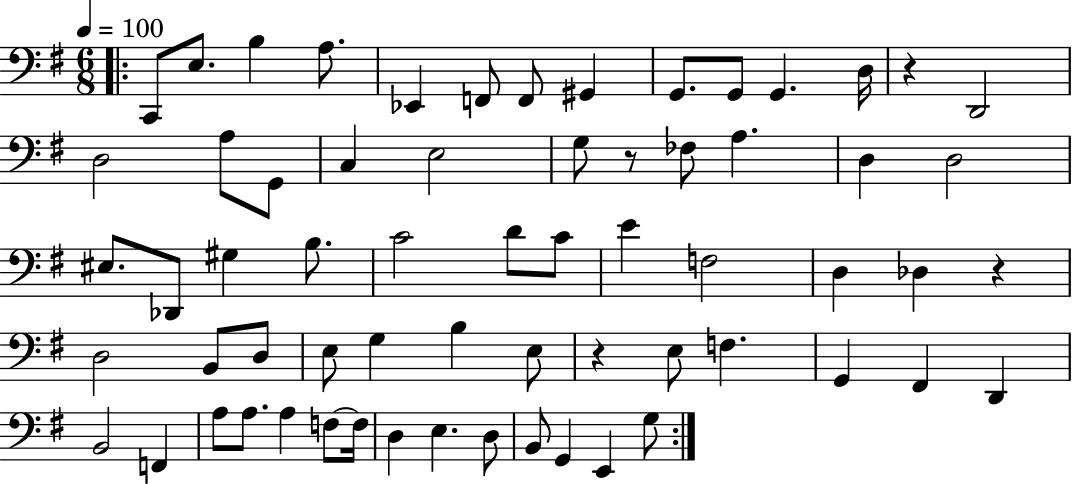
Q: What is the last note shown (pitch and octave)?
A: G3